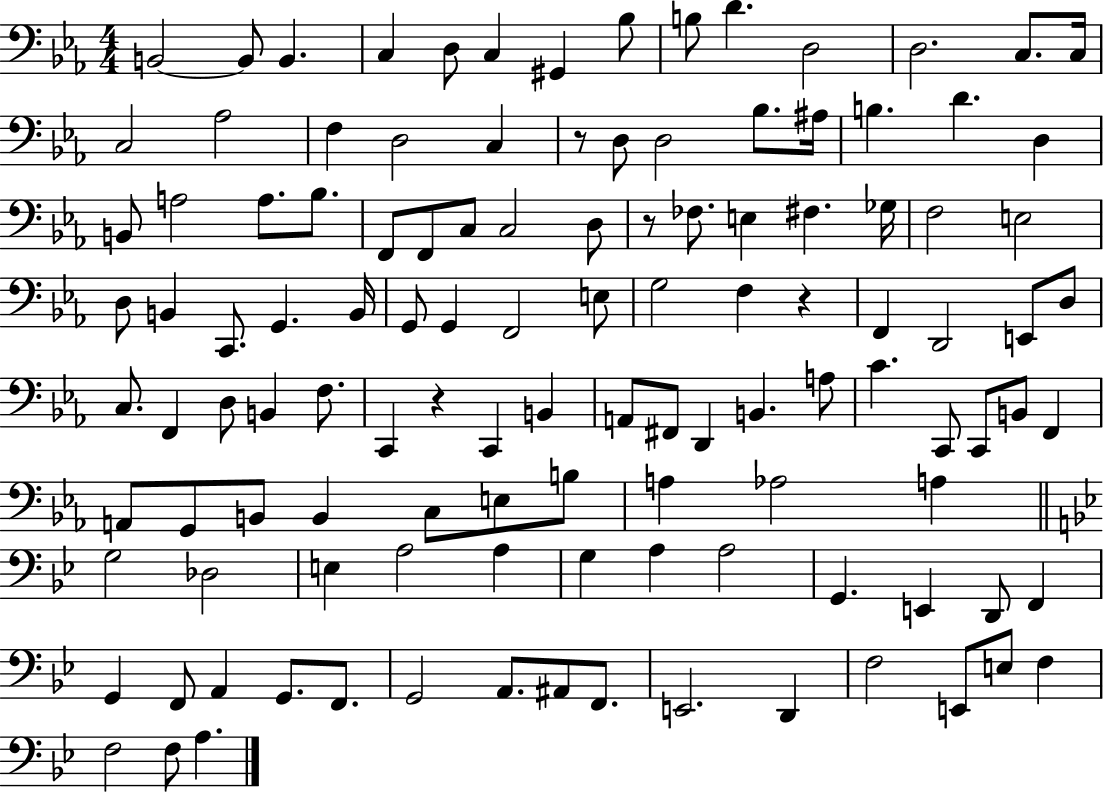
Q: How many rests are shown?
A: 4